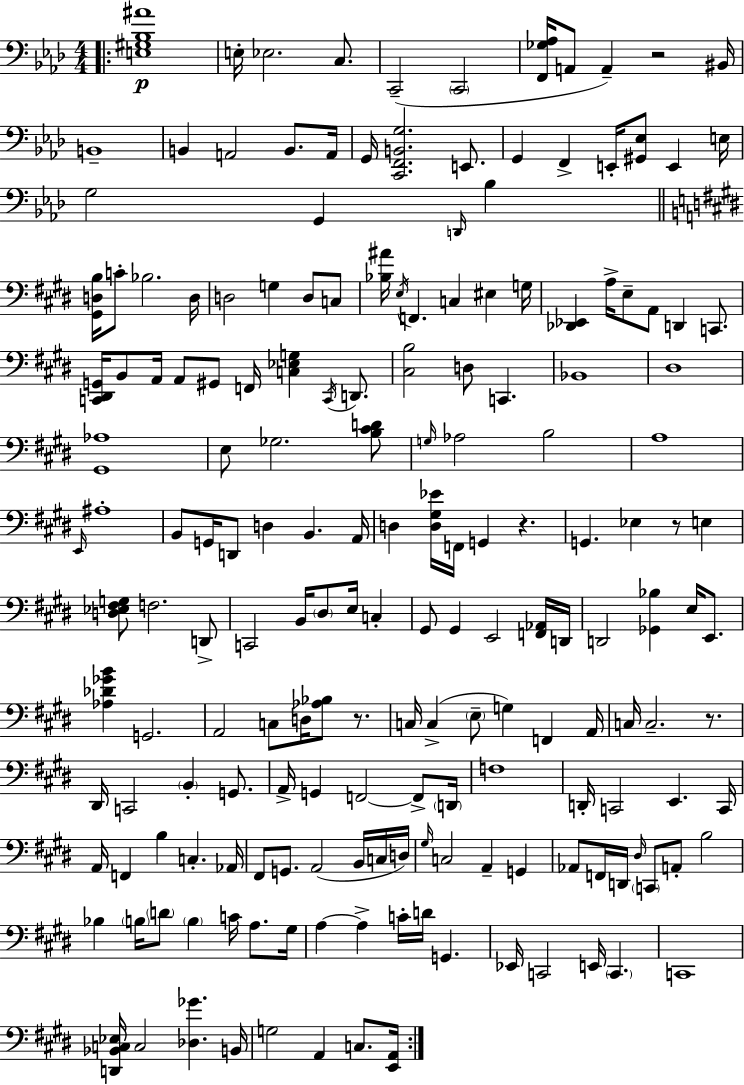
{
  \clef bass
  \numericTimeSignature
  \time 4/4
  \key aes \major
  \repeat volta 2 { \bar ".|:" <e gis bes ais'>1\p | e16-. ees2. c8. | c,2--( \parenthesize c,2 | <f, ges aes>16 a,8 a,4--) r2 bis,16 | \break b,1-- | b,4 a,2 b,8. a,16 | g,16 <c, f, b, g>2. e,8. | g,4 f,4-> e,16-. <gis, ees>8 e,4 e16 | \break g2 g,4 \grace { d,16 } bes4 | \bar "||" \break \key e \major <gis, d b>16 c'8-. bes2. d16 | d2 g4 d8 c8 | <bes ais'>16 \acciaccatura { e16 } f,4. c4 eis4 g16 | <des, ees,>4 a16-> e8-- a,8 d,4 c,8. | \break <c, dis, g,>16 b,8 a,16 a,8 gis,8 f,16 <c ees g>4 \acciaccatura { c,16 } d,8. | <cis b>2 d8 c,4. | bes,1 | dis1 | \break <gis, aes>1 | e8 ges2. <b cis' d'>8 | \grace { g16 } aes2 b2 | a1 | \break \grace { e,16 } ais1-. | b,8 g,16 d,8 d4 b,4. a,16 | d4 <d gis ees'>16 f,16 g,4 r4. | g,4. ees4 r8 e4 | \break <d ees fis g>8 f2. d,8-> | c,2 b,16 \parenthesize dis8 e16 c4-. | gis,8 gis,4 e,2 <f, aes,>16 d,16 | d,2 <ges, bes>4 e16 e,8. | \break <aes des' ges' b'>4 g,2. | a,2 c8 d16 <aes bes>8 r8. | c16 c4->( \parenthesize e8-- g4) f,4 a,16 | c16 c2.-- r8. | \break dis,16 c,2 \parenthesize b,4-. g,8. | a,16-> g,4 f,2~ f,8-> \parenthesize d,16 | f1 | d,16-. c,2 e,4. c,16 | \break a,16 f,4 b4 c4.-. aes,16 | fis,8 g,8. a,2( b,16 c16 d16) | \grace { gis16 } c2 a,4-- g,4 | aes,8 f,16 d,16 \grace { dis16 } \parenthesize c,8 a,8-. b2 | \break bes4 \parenthesize b16 \parenthesize d'8 \parenthesize b4 c'16 a8. gis16 | a4~ a4-> c'16-. d'16 g,4. | ees,16 c,2 e,16 \parenthesize c,4. | c,1 | \break <d, bes, c ees>16 c2 <des ges'>4. b,16 | g2 a,4 c8. <e, a,>16 | }
}